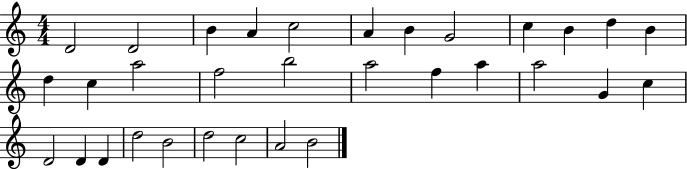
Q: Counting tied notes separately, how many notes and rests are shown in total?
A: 32